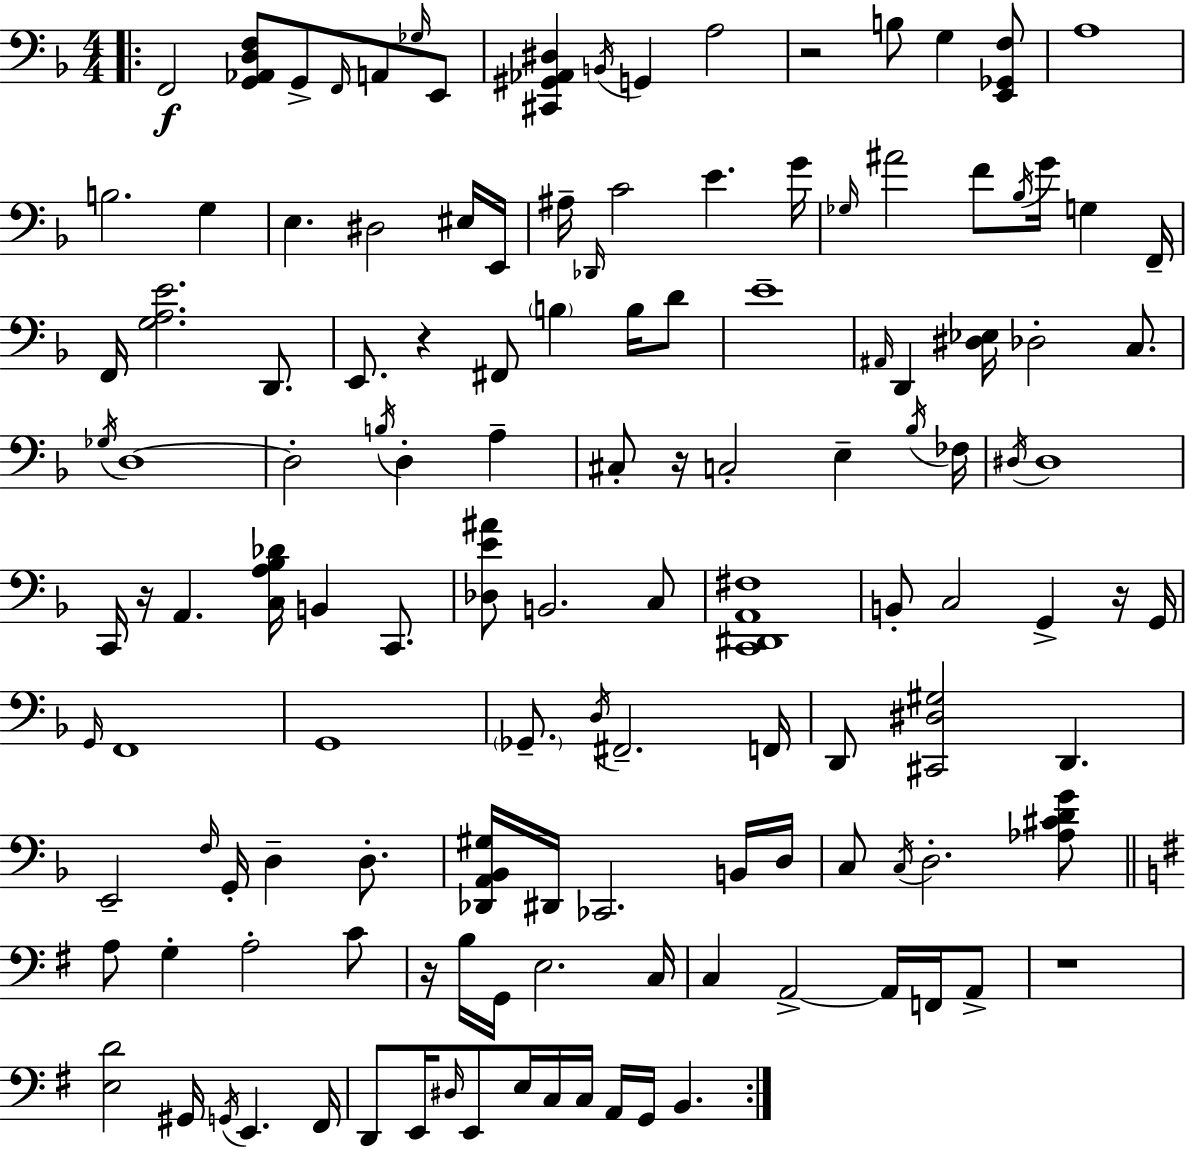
X:1
T:
M:4/4
L:1/8
K:F clef=bass
|: !f!F,,4 [G,,_A,,D,F,] !accent!G,, {F,,/2} =A,, {_G,/2} E,, | [^C,,^G,,_A,,^D,]2 {/=B,,/2} =G,,2 =A,4 | z4 =B, G,2 [E,,_G,,F,] | A,8 |
=B,6 G,2 | E,3 ^D,4 ^E,/2 =E,,/2 | !tenuto!^A,/2 {_D,,/2} C4 E3 G/2 | {_G,/2} ^A4 F {/B,/2} =G/2 =G,2 !tenuto!F,,/2 |
F,,/2 [G,A,E]6 D,,3/2 | E,,3/2 z2 ^F,, =B,2 =B,/2 D | !tenuto!E8 | {^A,,/2} D,,2 [^D,_E,]/2 ._D,4 C,3/2 |
{/_G,/2} D,8- | .D,4 {/=B,/2} .D,2 !tenuto!A,2 | .^C, z/2 .=C,4 !tenuto!E,2 {/B,/2} _F,/2 | {/^D,/2} ^D,8 |
C,,/2 z/2 A,,3 [C,A,B,_D]/2 =B,,2 C,,3/2 | [_D,E^A] =B,,6 C, | [C,,^D,,A,,^F,]8 | .=B,, C,4 !accent!G,,2 z/2 G,,/2 |
{G,,/2} F,,8 | G,,8 | !tenuto!_G,,3/2 {/D,/2} !tenuto!^F,,6 =F,,/2 | D,, [^C,,^D,^G,]4 =D,,3 |
!tenuto!E,,4 {F,/2} .G,,/2 !tenuto!D,2 .D,3/2 | [_D,,A,,B,,^G,]/2 ^D,,/2 _C,,6 =B,,/2 =D,/2 | C, {/C,/2} .D,6 [_A,^CDG] ||
K:G clef=bass
A, .G,2 .A,4 C | z/2 B,/2 G,,/2 E,6 C,/2 | C,2 !accent!A,,4- A,,/2 =F,,/2 !accent!A,, | z8 |
[E,D]4 ^G,,/2 {/=G,,/2} E,,3 F,,/2 | D,, E,,/2 {^D,/2} E,, E,/2 C,/2 C,/2 A,,/2 G,,/2 B,,3 :|